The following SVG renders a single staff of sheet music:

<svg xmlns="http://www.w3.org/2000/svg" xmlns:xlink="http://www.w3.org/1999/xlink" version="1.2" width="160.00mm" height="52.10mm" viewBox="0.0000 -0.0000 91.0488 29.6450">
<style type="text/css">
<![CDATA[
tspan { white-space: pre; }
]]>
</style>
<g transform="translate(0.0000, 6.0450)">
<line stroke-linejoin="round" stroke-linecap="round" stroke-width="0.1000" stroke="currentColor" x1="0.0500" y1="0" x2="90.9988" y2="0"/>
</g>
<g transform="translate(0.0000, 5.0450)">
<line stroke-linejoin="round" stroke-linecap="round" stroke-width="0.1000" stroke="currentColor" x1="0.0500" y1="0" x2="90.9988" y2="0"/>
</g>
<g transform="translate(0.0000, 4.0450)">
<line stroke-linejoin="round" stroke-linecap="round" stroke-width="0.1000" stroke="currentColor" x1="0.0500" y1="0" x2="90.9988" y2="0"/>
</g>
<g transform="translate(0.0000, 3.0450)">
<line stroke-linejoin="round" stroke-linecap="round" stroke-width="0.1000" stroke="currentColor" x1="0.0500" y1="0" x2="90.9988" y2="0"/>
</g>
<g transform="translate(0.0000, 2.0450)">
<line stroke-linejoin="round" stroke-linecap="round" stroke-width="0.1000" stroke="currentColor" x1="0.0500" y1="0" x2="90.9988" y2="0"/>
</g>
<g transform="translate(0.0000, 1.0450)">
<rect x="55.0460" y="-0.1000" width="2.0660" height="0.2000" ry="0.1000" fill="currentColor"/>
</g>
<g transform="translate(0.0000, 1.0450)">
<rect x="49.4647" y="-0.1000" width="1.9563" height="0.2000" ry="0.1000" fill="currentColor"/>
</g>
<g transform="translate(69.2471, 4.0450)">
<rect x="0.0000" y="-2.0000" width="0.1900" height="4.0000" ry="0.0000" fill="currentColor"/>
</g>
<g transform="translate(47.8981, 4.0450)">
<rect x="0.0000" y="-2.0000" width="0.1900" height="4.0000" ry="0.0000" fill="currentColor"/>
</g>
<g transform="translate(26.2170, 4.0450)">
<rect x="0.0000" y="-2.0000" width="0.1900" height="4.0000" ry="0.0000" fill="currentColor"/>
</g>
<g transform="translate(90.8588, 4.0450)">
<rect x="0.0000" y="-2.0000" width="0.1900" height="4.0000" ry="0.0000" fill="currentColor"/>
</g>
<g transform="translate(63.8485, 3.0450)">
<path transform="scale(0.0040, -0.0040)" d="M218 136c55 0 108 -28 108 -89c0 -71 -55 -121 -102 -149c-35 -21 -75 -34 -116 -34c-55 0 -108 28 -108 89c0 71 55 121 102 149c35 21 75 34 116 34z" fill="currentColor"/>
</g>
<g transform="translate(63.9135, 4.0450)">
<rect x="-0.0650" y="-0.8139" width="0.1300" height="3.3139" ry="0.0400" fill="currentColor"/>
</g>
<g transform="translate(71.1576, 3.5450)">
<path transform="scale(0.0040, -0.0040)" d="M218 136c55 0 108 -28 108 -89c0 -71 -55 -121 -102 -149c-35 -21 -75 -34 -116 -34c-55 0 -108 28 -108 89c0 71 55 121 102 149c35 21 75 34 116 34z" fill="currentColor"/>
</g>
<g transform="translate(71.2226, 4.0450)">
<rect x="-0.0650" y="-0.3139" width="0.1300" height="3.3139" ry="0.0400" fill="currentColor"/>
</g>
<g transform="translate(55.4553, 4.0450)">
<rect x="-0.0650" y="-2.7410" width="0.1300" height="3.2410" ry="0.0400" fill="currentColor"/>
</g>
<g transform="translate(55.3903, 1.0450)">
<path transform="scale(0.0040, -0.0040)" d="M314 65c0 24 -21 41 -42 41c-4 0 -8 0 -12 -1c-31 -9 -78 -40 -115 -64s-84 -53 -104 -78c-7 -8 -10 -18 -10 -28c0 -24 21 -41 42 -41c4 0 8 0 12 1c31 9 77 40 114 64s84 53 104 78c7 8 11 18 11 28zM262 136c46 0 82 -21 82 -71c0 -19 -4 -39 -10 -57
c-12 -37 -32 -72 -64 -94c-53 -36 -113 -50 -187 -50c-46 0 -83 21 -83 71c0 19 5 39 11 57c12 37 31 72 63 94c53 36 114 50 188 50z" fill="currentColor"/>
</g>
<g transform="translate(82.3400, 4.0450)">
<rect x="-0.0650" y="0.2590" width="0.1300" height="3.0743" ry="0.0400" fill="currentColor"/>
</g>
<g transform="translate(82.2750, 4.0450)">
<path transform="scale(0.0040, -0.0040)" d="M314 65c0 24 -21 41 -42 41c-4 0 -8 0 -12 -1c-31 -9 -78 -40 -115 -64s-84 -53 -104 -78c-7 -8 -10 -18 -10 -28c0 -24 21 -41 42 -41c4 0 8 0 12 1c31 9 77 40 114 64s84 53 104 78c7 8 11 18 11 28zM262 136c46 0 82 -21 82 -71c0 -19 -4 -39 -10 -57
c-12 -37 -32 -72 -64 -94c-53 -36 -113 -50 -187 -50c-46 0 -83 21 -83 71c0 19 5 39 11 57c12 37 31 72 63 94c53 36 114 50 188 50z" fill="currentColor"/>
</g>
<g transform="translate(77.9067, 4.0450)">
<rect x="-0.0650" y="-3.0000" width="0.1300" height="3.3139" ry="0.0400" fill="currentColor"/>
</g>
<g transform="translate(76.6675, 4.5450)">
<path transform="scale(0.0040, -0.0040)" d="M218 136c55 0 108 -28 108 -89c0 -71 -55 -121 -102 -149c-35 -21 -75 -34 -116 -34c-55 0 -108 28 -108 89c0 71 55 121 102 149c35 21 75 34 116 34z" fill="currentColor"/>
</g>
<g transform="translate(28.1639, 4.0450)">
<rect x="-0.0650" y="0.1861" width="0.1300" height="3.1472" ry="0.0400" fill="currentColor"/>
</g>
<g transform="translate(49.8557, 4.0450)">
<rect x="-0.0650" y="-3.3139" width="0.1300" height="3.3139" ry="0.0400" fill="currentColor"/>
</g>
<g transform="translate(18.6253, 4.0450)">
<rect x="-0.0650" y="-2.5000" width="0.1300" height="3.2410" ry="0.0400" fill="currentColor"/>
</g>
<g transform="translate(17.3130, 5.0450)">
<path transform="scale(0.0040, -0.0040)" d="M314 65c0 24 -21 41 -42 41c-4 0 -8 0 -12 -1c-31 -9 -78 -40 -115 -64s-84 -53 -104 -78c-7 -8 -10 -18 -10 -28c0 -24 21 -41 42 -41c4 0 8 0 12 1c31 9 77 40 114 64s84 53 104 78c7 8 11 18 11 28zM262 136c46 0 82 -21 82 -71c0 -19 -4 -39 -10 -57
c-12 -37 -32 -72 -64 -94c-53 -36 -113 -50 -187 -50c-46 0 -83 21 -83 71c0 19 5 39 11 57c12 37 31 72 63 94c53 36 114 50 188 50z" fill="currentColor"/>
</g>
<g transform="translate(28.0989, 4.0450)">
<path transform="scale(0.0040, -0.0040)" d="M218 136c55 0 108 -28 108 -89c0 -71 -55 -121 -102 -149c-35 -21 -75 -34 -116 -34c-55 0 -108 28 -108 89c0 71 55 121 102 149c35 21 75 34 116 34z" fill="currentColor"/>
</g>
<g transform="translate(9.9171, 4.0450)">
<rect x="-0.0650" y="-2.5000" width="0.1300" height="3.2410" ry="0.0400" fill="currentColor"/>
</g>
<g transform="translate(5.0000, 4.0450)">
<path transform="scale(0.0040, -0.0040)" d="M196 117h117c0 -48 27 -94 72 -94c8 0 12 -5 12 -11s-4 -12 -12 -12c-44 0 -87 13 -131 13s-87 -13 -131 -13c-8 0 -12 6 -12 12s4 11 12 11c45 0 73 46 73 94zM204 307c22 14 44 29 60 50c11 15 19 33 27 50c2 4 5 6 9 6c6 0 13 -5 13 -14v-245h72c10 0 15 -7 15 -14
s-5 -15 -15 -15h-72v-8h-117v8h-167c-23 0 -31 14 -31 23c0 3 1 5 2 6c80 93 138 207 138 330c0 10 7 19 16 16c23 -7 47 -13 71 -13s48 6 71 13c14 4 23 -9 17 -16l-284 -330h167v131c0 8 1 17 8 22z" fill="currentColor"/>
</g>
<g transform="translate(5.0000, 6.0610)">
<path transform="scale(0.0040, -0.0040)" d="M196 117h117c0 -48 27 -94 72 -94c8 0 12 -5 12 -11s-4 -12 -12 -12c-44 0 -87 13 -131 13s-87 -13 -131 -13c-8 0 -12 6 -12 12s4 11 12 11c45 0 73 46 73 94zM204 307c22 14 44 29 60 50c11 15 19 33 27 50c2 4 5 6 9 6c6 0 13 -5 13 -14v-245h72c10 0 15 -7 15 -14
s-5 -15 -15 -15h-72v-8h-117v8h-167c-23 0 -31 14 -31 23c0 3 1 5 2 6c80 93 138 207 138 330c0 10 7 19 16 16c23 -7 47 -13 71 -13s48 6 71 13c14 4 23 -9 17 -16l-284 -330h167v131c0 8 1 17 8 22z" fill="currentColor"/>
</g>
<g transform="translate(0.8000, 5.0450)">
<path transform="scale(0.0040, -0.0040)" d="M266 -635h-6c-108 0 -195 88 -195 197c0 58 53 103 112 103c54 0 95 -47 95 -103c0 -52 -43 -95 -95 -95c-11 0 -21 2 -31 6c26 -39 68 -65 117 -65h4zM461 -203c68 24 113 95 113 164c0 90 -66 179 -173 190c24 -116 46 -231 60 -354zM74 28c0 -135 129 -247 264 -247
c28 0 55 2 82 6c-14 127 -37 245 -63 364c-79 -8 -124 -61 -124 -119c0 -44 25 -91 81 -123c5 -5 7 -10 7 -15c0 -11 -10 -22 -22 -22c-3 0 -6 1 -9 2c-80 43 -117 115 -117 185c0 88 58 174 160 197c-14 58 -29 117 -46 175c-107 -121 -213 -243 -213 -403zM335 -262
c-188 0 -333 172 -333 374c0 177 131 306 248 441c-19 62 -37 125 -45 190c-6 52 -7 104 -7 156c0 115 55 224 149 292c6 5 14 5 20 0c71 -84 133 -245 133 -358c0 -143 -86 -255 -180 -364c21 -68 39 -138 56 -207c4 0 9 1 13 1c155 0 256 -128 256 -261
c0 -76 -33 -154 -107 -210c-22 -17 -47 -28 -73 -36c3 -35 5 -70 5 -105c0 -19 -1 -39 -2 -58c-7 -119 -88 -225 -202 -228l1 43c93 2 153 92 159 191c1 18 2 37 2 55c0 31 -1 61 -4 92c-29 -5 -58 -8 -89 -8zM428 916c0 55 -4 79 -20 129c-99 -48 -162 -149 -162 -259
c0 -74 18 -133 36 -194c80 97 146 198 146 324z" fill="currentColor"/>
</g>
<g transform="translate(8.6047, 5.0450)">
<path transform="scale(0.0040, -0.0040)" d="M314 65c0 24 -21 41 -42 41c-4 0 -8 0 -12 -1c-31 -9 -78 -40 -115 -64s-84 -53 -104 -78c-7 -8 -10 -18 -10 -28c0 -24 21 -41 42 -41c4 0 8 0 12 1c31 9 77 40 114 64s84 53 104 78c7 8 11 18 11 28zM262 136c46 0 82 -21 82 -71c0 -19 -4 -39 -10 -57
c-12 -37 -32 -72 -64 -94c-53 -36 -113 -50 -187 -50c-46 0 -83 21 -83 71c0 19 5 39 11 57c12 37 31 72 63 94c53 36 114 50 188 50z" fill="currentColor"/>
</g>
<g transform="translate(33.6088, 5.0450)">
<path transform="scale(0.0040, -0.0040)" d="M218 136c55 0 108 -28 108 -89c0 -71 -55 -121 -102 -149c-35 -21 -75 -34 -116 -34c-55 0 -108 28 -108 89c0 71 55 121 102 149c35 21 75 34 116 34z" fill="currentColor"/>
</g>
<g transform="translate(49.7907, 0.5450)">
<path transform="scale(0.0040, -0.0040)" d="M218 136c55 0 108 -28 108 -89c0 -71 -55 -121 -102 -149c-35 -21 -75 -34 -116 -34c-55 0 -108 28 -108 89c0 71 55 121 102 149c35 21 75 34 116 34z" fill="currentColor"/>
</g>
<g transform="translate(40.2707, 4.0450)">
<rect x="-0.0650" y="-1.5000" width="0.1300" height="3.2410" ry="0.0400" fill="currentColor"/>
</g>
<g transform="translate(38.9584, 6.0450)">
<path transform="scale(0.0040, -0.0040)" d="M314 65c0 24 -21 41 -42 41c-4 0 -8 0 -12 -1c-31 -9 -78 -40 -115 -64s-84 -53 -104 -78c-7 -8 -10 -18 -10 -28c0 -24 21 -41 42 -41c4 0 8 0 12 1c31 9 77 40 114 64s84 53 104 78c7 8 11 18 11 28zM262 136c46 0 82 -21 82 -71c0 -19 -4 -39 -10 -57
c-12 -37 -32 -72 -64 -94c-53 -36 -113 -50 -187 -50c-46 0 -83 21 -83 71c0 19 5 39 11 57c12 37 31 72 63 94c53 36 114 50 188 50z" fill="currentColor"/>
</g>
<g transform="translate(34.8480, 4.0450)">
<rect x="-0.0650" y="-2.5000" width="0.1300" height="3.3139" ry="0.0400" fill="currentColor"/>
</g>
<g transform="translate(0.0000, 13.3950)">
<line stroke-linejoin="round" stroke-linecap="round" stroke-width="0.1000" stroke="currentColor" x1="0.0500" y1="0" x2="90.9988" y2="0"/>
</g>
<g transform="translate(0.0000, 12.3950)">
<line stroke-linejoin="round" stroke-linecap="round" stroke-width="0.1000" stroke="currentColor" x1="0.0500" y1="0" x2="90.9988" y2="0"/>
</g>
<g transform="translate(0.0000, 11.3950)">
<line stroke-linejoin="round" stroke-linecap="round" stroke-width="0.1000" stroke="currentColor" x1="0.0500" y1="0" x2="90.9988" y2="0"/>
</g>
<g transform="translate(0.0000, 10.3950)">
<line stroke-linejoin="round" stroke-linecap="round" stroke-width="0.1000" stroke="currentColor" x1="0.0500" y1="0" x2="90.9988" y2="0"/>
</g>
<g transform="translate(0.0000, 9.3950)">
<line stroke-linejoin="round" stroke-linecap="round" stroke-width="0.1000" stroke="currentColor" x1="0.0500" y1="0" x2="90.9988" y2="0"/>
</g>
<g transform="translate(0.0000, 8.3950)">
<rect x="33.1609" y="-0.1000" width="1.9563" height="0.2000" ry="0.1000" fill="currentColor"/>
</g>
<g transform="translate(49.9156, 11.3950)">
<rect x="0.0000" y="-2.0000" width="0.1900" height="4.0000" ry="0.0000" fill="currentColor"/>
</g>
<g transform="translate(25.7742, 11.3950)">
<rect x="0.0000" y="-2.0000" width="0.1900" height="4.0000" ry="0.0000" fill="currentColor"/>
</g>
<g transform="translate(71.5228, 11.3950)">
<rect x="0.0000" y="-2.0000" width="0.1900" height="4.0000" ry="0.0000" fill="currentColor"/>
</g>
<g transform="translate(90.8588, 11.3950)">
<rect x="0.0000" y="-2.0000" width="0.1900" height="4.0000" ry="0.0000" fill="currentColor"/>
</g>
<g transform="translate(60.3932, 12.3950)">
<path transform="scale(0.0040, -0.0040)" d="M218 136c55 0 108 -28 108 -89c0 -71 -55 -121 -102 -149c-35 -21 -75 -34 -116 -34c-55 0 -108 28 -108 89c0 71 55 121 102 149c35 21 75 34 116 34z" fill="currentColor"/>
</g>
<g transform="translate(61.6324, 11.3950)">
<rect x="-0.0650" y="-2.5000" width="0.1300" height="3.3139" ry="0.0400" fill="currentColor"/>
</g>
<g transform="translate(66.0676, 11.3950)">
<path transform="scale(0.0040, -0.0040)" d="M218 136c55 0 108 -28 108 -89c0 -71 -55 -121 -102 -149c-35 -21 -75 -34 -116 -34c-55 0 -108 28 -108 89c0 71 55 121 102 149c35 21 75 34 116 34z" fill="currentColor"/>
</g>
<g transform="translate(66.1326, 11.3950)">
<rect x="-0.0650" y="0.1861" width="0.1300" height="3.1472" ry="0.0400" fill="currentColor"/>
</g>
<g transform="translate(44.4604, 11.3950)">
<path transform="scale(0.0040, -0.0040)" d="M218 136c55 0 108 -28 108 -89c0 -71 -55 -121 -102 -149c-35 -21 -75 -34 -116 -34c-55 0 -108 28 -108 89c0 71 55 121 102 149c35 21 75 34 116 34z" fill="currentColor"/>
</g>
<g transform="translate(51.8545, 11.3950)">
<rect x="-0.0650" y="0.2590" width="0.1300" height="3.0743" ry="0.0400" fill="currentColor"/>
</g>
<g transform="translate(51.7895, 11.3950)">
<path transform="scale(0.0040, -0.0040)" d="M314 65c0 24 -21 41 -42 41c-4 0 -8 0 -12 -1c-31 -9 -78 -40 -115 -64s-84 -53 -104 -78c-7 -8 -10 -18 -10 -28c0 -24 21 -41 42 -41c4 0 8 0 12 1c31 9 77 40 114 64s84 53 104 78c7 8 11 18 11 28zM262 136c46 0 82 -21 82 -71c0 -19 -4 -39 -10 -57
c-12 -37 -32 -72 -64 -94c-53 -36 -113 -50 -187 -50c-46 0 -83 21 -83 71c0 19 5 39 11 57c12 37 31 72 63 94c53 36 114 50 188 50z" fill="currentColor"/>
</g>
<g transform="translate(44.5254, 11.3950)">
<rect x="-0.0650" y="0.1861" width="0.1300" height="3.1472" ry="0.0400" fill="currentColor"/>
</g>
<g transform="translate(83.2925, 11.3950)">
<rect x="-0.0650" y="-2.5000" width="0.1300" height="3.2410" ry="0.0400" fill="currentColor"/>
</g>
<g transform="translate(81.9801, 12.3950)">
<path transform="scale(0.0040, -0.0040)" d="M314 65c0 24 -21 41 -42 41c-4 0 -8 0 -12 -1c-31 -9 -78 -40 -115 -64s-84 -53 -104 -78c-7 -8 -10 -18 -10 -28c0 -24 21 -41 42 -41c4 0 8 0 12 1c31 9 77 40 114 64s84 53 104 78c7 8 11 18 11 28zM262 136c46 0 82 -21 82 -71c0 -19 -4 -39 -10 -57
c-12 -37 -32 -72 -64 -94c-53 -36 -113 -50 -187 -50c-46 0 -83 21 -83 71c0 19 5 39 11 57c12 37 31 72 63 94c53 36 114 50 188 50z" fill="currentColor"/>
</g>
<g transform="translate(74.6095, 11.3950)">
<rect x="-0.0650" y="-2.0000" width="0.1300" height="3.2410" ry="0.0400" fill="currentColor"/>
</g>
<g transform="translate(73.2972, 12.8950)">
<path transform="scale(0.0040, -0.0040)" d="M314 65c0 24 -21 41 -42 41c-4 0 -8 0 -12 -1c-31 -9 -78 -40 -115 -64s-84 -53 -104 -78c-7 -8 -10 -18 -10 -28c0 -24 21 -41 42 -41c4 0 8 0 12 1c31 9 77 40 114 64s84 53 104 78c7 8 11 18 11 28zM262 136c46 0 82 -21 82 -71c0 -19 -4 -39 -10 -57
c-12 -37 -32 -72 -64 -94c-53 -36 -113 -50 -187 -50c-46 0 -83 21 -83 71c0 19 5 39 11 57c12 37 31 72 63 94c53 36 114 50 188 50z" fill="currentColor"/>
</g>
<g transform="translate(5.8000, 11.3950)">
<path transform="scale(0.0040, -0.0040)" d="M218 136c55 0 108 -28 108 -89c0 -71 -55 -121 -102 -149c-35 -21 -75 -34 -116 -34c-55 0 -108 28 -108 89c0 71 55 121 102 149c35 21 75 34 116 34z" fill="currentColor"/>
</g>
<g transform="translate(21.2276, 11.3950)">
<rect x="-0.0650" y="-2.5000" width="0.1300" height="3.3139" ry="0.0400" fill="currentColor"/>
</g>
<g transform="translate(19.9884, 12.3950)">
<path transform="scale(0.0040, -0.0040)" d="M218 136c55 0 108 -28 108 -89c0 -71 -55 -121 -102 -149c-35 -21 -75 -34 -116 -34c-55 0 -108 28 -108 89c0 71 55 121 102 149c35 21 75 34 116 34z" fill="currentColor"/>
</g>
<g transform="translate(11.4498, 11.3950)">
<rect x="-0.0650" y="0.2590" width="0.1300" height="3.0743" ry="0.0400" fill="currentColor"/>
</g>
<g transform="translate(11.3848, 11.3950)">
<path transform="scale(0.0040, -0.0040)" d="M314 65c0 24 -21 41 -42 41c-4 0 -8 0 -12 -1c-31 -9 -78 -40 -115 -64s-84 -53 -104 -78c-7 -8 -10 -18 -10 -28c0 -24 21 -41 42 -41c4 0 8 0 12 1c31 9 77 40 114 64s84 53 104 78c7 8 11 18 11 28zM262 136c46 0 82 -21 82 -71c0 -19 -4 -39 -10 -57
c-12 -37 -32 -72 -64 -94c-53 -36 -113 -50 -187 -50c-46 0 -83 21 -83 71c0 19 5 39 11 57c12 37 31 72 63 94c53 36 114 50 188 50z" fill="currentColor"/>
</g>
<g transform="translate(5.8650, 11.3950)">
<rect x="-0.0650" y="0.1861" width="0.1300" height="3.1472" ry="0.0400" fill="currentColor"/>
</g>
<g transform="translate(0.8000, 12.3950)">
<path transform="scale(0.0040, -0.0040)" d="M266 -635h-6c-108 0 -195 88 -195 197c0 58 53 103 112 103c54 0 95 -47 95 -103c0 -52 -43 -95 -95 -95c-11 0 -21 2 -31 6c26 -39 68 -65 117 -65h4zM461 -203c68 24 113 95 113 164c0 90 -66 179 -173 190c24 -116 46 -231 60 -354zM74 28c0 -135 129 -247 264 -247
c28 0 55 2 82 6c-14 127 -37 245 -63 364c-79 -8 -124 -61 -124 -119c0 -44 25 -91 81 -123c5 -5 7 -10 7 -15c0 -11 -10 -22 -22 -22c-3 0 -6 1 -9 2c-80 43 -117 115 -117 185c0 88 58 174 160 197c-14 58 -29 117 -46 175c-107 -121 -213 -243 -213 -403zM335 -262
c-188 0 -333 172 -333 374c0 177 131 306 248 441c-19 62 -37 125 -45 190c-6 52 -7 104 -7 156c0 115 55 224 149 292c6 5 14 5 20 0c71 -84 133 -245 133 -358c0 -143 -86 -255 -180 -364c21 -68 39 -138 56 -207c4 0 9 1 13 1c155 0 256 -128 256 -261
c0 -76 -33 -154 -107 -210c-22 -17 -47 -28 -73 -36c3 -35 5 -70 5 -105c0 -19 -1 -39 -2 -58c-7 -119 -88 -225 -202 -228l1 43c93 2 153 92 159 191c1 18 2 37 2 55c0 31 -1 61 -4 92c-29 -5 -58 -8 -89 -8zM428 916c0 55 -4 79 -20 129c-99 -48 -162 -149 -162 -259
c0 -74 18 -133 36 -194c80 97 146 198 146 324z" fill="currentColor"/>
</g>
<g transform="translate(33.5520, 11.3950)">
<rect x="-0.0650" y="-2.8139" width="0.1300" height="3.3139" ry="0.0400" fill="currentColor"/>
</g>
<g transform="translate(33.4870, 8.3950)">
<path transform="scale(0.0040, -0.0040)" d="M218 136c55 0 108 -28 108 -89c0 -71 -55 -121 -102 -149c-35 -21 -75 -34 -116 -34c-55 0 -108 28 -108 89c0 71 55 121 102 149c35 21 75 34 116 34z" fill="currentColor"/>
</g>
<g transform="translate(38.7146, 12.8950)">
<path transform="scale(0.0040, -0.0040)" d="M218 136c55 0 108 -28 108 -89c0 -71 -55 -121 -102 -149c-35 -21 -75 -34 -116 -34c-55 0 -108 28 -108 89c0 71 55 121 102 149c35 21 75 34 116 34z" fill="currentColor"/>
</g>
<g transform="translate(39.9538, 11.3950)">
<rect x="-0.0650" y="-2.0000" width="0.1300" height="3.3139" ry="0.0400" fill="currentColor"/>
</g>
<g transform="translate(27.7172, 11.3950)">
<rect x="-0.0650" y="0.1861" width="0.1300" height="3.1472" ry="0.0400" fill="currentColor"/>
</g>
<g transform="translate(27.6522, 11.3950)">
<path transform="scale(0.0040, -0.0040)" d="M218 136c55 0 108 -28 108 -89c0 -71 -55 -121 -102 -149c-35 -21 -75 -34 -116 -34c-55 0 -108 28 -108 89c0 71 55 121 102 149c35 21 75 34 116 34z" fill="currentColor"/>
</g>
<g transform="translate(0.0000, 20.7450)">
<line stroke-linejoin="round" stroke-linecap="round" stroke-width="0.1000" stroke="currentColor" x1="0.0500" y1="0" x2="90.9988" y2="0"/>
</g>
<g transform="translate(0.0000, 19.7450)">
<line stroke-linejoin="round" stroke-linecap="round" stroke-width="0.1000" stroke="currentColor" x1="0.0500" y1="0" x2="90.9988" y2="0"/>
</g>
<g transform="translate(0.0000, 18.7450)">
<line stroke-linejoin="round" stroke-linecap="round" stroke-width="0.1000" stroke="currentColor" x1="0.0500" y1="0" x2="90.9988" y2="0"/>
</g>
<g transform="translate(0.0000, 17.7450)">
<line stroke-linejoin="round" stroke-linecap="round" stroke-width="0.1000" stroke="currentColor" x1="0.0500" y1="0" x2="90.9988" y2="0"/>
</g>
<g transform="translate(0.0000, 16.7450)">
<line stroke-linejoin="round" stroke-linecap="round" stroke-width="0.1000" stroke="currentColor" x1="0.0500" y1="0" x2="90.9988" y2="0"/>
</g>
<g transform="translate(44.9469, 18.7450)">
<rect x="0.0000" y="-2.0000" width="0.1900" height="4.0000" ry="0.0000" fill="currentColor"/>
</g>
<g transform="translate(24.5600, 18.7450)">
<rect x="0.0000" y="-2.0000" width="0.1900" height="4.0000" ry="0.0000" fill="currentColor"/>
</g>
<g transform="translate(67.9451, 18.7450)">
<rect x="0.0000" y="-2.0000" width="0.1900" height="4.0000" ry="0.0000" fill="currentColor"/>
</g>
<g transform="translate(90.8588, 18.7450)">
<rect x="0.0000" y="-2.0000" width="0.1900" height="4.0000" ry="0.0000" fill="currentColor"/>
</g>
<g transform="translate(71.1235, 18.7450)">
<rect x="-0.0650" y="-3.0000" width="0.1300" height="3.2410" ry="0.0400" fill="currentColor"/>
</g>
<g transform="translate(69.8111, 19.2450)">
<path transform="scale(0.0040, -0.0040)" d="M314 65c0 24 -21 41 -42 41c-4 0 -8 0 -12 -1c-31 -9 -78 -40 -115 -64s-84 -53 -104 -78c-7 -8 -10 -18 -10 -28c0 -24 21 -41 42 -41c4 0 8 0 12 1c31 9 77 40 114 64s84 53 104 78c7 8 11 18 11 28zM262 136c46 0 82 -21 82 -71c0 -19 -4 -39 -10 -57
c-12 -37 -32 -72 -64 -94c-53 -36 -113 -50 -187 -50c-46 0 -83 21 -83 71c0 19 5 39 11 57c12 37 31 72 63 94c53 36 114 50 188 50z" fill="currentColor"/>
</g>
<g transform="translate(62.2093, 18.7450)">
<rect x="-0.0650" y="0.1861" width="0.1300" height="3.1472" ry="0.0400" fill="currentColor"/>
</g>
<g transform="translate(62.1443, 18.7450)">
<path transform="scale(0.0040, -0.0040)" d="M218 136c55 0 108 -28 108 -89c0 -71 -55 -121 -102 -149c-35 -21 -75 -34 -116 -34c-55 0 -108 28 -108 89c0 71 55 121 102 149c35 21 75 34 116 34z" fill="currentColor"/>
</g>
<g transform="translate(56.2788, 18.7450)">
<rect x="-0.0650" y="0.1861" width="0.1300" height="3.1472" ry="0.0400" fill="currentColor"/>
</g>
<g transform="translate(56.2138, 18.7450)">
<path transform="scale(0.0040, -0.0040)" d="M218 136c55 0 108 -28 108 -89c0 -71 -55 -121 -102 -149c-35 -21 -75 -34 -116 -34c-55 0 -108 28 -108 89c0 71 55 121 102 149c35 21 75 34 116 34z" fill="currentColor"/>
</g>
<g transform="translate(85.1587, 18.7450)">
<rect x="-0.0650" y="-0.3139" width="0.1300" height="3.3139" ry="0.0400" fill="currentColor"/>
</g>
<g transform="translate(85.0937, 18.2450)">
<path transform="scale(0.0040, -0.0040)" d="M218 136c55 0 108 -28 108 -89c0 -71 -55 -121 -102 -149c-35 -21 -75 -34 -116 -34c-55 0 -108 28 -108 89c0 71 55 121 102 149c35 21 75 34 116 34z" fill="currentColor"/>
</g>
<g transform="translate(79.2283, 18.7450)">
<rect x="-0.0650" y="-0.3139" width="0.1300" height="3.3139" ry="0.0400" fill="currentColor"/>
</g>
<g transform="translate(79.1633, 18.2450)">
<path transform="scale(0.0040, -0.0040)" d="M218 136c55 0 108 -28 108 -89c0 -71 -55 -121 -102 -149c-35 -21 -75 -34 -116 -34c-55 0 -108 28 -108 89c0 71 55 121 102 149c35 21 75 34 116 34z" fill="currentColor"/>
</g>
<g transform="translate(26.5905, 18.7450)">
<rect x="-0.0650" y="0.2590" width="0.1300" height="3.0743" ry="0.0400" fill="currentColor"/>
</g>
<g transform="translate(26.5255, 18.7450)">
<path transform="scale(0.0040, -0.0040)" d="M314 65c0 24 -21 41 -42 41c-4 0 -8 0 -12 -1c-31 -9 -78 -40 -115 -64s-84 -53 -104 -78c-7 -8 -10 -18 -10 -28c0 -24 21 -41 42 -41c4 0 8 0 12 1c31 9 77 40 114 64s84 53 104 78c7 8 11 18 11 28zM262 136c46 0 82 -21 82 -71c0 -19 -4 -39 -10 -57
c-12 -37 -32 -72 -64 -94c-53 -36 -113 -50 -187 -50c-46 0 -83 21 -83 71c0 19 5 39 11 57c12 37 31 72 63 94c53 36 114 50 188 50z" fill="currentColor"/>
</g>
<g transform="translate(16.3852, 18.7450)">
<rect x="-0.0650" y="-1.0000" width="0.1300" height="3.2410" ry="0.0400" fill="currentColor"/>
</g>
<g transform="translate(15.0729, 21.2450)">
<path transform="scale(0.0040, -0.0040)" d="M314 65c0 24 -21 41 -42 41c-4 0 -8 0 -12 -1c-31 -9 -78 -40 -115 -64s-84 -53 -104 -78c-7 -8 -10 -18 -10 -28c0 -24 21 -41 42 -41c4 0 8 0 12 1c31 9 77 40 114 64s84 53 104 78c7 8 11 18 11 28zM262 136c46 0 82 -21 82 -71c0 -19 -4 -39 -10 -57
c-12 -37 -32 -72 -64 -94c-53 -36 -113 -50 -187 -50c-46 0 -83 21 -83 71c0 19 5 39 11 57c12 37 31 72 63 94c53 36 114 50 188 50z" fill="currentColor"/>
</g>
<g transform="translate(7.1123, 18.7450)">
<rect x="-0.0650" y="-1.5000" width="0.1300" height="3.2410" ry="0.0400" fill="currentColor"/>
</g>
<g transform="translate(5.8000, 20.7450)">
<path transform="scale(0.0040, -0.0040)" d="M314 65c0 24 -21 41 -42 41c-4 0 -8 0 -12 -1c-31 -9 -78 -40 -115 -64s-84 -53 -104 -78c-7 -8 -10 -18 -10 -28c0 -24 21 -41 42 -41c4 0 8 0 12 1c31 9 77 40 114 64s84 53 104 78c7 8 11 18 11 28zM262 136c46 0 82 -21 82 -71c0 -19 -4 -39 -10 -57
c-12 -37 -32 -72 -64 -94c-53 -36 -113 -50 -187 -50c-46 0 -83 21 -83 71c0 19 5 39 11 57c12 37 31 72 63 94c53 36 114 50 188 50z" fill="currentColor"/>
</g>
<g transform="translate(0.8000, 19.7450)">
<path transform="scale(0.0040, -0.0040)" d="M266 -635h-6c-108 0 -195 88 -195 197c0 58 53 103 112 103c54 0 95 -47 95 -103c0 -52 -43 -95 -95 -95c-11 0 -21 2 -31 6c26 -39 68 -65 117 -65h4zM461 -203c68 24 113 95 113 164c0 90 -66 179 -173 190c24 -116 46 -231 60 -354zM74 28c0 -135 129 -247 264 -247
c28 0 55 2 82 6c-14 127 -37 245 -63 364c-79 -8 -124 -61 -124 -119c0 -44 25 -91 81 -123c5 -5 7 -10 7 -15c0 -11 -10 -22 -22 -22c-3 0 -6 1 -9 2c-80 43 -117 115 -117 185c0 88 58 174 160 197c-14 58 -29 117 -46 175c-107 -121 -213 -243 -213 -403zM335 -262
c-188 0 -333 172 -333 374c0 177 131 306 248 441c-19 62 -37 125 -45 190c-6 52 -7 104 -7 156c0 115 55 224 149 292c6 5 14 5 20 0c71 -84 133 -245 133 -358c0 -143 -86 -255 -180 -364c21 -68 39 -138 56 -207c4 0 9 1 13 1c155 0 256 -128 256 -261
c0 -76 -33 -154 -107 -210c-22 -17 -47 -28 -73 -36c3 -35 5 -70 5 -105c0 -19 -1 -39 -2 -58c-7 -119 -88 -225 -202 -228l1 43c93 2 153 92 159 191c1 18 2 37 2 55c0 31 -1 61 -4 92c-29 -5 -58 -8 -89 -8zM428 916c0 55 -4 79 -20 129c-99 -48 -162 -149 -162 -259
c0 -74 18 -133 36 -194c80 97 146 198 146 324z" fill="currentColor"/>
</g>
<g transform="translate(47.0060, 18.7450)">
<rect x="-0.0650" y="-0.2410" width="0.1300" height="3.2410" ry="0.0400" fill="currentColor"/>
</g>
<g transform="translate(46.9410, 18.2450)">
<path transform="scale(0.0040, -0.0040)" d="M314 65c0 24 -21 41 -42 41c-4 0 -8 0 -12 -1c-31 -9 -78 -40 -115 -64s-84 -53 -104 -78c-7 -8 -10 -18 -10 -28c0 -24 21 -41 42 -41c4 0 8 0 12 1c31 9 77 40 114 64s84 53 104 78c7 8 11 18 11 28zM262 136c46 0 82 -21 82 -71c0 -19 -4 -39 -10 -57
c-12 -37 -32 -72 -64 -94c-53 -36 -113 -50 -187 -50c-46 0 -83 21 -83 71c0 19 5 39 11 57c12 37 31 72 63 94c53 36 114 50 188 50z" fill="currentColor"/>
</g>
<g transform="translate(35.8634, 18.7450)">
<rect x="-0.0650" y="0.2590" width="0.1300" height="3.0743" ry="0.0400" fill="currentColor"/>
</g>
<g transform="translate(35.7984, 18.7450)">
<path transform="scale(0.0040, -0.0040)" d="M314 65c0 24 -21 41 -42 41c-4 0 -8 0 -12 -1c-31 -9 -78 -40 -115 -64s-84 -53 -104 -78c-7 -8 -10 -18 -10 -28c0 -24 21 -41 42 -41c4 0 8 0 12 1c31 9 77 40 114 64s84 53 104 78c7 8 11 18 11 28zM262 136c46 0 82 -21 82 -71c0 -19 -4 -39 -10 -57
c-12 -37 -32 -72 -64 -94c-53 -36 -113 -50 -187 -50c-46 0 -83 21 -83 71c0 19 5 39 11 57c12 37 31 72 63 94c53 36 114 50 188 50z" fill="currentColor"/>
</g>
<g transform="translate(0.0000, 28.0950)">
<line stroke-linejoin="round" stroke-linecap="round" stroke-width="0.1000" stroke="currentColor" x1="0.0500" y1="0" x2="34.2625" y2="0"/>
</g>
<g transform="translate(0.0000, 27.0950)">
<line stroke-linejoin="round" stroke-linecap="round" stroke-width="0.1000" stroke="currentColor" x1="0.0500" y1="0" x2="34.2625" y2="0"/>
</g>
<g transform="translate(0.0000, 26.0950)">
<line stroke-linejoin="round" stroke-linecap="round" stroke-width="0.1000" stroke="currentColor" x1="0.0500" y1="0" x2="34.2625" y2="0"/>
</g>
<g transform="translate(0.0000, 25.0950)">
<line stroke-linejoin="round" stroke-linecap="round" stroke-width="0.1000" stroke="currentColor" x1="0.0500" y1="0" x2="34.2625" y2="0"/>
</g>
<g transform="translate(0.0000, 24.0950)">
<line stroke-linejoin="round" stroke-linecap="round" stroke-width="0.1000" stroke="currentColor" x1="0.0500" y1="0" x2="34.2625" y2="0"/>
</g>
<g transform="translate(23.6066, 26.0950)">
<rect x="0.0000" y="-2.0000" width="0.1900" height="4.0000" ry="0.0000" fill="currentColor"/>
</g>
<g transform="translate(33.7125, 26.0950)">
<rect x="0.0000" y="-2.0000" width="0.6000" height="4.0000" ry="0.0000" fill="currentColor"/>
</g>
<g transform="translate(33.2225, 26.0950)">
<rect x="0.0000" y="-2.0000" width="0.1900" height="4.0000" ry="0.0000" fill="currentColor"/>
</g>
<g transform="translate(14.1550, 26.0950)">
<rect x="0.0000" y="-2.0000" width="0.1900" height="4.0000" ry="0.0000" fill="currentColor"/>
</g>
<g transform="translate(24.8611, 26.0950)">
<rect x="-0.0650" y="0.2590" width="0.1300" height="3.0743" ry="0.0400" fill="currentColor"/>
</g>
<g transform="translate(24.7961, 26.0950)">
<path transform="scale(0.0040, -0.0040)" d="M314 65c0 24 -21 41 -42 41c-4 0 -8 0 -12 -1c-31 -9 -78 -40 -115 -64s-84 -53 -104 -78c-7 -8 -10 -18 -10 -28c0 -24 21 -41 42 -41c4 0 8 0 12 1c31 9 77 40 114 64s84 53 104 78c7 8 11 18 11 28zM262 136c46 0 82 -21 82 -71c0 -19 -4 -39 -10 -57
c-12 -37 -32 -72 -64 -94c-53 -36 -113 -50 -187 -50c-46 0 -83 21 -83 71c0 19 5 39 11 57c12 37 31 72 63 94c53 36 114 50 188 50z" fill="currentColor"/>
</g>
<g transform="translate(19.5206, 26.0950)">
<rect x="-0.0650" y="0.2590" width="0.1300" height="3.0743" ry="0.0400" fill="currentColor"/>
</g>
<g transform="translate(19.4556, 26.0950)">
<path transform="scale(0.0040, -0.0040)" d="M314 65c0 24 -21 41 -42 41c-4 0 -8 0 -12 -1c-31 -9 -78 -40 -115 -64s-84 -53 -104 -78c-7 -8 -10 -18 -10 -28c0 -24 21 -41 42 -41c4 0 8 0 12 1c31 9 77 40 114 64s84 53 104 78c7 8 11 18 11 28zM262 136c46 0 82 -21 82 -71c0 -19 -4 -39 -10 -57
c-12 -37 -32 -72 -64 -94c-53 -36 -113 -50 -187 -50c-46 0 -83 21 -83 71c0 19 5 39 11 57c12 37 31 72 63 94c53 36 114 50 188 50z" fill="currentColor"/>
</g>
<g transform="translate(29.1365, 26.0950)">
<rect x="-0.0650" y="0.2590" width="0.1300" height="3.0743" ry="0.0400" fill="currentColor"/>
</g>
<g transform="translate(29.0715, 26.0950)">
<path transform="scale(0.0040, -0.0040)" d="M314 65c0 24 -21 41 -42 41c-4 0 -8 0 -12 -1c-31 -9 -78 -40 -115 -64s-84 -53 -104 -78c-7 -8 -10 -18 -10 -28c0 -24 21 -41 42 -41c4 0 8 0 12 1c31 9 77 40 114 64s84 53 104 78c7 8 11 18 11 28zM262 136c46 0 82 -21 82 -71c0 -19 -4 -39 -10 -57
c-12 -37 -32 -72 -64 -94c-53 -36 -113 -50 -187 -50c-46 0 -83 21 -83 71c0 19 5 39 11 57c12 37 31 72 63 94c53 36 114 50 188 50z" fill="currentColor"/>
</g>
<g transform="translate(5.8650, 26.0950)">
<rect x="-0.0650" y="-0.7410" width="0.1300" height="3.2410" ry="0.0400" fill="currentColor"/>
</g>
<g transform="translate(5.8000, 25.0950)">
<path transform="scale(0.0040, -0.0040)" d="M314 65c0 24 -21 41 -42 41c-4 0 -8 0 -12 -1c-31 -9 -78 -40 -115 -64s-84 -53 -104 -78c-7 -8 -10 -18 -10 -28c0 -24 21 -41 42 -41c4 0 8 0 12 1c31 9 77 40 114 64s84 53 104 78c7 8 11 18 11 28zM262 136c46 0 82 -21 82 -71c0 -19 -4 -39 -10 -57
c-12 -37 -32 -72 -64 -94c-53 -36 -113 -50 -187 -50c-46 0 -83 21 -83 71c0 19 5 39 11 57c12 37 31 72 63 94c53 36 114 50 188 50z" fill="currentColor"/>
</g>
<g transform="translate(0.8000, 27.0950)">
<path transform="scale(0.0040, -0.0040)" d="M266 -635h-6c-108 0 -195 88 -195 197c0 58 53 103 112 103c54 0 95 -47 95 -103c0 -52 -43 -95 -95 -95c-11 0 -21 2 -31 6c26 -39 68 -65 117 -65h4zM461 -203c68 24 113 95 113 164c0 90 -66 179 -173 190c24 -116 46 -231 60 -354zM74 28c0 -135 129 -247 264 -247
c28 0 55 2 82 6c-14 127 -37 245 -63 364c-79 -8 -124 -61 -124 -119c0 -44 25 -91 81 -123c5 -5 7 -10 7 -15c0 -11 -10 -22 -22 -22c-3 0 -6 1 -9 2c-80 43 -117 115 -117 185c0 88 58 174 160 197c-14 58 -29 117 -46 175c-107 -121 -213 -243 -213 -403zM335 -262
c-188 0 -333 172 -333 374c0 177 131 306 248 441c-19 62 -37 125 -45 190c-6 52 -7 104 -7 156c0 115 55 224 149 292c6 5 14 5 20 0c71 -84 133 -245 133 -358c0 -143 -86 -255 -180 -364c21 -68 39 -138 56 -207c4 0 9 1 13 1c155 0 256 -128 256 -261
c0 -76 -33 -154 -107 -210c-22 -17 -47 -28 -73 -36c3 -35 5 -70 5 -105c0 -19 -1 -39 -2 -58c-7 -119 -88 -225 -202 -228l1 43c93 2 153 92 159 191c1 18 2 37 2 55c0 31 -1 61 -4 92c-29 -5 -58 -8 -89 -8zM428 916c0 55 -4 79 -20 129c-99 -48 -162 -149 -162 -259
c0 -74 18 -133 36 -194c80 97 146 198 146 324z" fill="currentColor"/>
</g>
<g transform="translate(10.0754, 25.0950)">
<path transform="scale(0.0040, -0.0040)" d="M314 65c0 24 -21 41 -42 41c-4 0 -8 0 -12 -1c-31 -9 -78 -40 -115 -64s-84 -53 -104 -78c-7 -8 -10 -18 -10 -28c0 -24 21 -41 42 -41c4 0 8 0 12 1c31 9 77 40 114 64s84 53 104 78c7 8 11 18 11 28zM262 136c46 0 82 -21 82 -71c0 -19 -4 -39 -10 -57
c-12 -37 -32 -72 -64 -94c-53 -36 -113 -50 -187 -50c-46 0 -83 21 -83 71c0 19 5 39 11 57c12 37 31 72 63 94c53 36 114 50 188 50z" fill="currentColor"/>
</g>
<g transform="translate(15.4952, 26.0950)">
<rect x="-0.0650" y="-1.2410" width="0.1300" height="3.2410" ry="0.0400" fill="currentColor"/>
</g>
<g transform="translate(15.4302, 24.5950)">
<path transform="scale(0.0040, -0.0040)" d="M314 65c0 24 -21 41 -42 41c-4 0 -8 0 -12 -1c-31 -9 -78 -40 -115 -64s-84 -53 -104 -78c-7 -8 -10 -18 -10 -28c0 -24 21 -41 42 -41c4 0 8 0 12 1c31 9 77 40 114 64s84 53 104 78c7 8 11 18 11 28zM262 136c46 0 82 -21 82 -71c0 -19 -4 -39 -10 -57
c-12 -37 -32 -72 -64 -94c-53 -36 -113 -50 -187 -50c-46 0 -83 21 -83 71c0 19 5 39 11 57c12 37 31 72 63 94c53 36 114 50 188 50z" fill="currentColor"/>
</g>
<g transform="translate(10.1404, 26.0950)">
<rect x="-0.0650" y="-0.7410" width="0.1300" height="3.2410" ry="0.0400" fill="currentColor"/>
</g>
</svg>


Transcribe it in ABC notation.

X:1
T:
M:4/4
L:1/8
K:C
G4 G4 | B2 G2 E4 | b2 a4 d2 | c2 A2 B4 |
B2 B4 G2 | B2 a2 F2 B2 | B4 G2 B2 | F4 G4 |
E4 D4 | B4 B4 | c4 B2 B2 | A4 c2 c2 |
d4 d4 | e4 B4 | B4 B4 |]